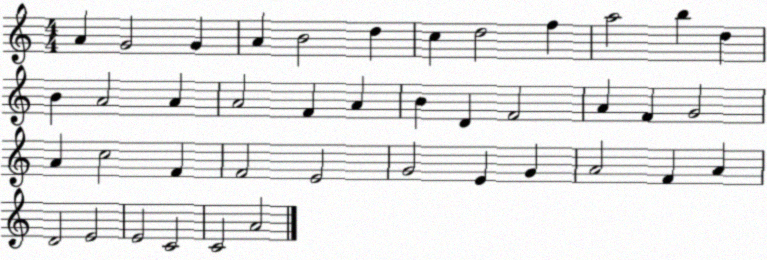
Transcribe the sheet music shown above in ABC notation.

X:1
T:
M:4/4
L:1/8
K:C
A2 G4 G2 | A2 B4 d2 | c2 d4 f2 | a4 b2 d2 |
B2 A4 A2 | A4 F2 A2 | B2 D2 F4 | A2 F2 G4 |
A2 c4 F2 | F4 E4 | G4 E2 G2 | A4 F2 A2 |
D4 E4 | E4 C4 | C4 A4 |]